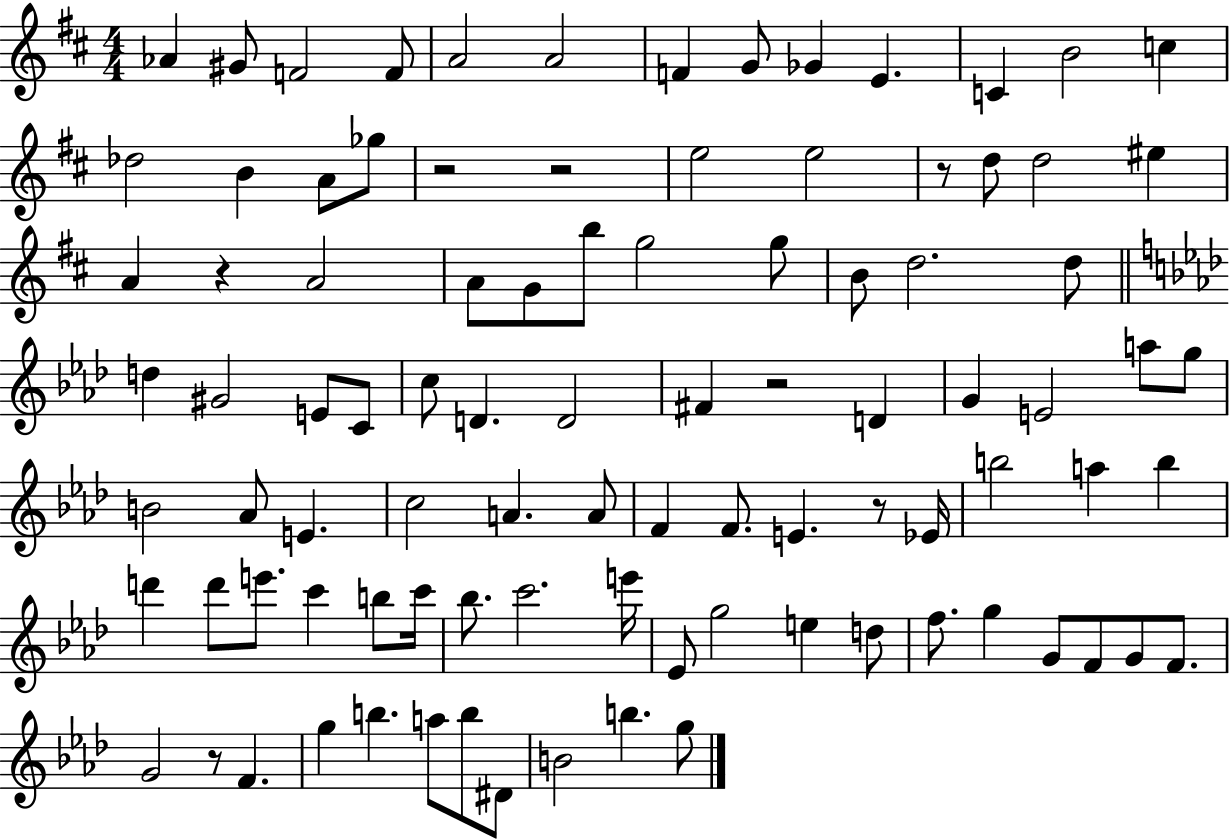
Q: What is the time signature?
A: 4/4